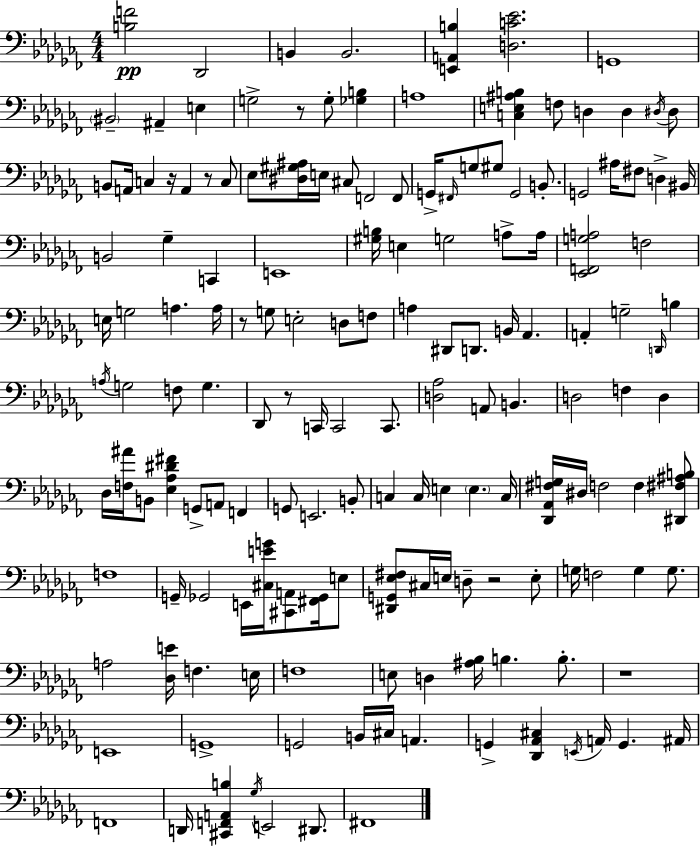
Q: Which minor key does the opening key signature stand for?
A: Ab minor